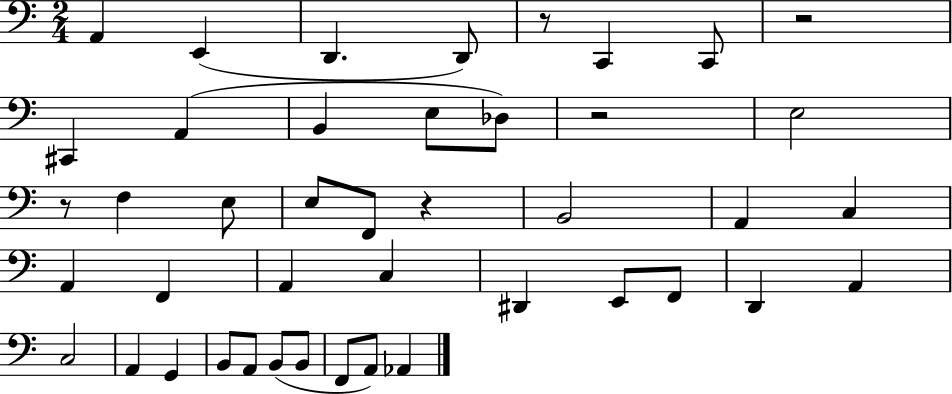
A2/q E2/q D2/q. D2/e R/e C2/q C2/e R/h C#2/q A2/q B2/q E3/e Db3/e R/h E3/h R/e F3/q E3/e E3/e F2/e R/q B2/h A2/q C3/q A2/q F2/q A2/q C3/q D#2/q E2/e F2/e D2/q A2/q C3/h A2/q G2/q B2/e A2/e B2/e B2/e F2/e A2/e Ab2/q